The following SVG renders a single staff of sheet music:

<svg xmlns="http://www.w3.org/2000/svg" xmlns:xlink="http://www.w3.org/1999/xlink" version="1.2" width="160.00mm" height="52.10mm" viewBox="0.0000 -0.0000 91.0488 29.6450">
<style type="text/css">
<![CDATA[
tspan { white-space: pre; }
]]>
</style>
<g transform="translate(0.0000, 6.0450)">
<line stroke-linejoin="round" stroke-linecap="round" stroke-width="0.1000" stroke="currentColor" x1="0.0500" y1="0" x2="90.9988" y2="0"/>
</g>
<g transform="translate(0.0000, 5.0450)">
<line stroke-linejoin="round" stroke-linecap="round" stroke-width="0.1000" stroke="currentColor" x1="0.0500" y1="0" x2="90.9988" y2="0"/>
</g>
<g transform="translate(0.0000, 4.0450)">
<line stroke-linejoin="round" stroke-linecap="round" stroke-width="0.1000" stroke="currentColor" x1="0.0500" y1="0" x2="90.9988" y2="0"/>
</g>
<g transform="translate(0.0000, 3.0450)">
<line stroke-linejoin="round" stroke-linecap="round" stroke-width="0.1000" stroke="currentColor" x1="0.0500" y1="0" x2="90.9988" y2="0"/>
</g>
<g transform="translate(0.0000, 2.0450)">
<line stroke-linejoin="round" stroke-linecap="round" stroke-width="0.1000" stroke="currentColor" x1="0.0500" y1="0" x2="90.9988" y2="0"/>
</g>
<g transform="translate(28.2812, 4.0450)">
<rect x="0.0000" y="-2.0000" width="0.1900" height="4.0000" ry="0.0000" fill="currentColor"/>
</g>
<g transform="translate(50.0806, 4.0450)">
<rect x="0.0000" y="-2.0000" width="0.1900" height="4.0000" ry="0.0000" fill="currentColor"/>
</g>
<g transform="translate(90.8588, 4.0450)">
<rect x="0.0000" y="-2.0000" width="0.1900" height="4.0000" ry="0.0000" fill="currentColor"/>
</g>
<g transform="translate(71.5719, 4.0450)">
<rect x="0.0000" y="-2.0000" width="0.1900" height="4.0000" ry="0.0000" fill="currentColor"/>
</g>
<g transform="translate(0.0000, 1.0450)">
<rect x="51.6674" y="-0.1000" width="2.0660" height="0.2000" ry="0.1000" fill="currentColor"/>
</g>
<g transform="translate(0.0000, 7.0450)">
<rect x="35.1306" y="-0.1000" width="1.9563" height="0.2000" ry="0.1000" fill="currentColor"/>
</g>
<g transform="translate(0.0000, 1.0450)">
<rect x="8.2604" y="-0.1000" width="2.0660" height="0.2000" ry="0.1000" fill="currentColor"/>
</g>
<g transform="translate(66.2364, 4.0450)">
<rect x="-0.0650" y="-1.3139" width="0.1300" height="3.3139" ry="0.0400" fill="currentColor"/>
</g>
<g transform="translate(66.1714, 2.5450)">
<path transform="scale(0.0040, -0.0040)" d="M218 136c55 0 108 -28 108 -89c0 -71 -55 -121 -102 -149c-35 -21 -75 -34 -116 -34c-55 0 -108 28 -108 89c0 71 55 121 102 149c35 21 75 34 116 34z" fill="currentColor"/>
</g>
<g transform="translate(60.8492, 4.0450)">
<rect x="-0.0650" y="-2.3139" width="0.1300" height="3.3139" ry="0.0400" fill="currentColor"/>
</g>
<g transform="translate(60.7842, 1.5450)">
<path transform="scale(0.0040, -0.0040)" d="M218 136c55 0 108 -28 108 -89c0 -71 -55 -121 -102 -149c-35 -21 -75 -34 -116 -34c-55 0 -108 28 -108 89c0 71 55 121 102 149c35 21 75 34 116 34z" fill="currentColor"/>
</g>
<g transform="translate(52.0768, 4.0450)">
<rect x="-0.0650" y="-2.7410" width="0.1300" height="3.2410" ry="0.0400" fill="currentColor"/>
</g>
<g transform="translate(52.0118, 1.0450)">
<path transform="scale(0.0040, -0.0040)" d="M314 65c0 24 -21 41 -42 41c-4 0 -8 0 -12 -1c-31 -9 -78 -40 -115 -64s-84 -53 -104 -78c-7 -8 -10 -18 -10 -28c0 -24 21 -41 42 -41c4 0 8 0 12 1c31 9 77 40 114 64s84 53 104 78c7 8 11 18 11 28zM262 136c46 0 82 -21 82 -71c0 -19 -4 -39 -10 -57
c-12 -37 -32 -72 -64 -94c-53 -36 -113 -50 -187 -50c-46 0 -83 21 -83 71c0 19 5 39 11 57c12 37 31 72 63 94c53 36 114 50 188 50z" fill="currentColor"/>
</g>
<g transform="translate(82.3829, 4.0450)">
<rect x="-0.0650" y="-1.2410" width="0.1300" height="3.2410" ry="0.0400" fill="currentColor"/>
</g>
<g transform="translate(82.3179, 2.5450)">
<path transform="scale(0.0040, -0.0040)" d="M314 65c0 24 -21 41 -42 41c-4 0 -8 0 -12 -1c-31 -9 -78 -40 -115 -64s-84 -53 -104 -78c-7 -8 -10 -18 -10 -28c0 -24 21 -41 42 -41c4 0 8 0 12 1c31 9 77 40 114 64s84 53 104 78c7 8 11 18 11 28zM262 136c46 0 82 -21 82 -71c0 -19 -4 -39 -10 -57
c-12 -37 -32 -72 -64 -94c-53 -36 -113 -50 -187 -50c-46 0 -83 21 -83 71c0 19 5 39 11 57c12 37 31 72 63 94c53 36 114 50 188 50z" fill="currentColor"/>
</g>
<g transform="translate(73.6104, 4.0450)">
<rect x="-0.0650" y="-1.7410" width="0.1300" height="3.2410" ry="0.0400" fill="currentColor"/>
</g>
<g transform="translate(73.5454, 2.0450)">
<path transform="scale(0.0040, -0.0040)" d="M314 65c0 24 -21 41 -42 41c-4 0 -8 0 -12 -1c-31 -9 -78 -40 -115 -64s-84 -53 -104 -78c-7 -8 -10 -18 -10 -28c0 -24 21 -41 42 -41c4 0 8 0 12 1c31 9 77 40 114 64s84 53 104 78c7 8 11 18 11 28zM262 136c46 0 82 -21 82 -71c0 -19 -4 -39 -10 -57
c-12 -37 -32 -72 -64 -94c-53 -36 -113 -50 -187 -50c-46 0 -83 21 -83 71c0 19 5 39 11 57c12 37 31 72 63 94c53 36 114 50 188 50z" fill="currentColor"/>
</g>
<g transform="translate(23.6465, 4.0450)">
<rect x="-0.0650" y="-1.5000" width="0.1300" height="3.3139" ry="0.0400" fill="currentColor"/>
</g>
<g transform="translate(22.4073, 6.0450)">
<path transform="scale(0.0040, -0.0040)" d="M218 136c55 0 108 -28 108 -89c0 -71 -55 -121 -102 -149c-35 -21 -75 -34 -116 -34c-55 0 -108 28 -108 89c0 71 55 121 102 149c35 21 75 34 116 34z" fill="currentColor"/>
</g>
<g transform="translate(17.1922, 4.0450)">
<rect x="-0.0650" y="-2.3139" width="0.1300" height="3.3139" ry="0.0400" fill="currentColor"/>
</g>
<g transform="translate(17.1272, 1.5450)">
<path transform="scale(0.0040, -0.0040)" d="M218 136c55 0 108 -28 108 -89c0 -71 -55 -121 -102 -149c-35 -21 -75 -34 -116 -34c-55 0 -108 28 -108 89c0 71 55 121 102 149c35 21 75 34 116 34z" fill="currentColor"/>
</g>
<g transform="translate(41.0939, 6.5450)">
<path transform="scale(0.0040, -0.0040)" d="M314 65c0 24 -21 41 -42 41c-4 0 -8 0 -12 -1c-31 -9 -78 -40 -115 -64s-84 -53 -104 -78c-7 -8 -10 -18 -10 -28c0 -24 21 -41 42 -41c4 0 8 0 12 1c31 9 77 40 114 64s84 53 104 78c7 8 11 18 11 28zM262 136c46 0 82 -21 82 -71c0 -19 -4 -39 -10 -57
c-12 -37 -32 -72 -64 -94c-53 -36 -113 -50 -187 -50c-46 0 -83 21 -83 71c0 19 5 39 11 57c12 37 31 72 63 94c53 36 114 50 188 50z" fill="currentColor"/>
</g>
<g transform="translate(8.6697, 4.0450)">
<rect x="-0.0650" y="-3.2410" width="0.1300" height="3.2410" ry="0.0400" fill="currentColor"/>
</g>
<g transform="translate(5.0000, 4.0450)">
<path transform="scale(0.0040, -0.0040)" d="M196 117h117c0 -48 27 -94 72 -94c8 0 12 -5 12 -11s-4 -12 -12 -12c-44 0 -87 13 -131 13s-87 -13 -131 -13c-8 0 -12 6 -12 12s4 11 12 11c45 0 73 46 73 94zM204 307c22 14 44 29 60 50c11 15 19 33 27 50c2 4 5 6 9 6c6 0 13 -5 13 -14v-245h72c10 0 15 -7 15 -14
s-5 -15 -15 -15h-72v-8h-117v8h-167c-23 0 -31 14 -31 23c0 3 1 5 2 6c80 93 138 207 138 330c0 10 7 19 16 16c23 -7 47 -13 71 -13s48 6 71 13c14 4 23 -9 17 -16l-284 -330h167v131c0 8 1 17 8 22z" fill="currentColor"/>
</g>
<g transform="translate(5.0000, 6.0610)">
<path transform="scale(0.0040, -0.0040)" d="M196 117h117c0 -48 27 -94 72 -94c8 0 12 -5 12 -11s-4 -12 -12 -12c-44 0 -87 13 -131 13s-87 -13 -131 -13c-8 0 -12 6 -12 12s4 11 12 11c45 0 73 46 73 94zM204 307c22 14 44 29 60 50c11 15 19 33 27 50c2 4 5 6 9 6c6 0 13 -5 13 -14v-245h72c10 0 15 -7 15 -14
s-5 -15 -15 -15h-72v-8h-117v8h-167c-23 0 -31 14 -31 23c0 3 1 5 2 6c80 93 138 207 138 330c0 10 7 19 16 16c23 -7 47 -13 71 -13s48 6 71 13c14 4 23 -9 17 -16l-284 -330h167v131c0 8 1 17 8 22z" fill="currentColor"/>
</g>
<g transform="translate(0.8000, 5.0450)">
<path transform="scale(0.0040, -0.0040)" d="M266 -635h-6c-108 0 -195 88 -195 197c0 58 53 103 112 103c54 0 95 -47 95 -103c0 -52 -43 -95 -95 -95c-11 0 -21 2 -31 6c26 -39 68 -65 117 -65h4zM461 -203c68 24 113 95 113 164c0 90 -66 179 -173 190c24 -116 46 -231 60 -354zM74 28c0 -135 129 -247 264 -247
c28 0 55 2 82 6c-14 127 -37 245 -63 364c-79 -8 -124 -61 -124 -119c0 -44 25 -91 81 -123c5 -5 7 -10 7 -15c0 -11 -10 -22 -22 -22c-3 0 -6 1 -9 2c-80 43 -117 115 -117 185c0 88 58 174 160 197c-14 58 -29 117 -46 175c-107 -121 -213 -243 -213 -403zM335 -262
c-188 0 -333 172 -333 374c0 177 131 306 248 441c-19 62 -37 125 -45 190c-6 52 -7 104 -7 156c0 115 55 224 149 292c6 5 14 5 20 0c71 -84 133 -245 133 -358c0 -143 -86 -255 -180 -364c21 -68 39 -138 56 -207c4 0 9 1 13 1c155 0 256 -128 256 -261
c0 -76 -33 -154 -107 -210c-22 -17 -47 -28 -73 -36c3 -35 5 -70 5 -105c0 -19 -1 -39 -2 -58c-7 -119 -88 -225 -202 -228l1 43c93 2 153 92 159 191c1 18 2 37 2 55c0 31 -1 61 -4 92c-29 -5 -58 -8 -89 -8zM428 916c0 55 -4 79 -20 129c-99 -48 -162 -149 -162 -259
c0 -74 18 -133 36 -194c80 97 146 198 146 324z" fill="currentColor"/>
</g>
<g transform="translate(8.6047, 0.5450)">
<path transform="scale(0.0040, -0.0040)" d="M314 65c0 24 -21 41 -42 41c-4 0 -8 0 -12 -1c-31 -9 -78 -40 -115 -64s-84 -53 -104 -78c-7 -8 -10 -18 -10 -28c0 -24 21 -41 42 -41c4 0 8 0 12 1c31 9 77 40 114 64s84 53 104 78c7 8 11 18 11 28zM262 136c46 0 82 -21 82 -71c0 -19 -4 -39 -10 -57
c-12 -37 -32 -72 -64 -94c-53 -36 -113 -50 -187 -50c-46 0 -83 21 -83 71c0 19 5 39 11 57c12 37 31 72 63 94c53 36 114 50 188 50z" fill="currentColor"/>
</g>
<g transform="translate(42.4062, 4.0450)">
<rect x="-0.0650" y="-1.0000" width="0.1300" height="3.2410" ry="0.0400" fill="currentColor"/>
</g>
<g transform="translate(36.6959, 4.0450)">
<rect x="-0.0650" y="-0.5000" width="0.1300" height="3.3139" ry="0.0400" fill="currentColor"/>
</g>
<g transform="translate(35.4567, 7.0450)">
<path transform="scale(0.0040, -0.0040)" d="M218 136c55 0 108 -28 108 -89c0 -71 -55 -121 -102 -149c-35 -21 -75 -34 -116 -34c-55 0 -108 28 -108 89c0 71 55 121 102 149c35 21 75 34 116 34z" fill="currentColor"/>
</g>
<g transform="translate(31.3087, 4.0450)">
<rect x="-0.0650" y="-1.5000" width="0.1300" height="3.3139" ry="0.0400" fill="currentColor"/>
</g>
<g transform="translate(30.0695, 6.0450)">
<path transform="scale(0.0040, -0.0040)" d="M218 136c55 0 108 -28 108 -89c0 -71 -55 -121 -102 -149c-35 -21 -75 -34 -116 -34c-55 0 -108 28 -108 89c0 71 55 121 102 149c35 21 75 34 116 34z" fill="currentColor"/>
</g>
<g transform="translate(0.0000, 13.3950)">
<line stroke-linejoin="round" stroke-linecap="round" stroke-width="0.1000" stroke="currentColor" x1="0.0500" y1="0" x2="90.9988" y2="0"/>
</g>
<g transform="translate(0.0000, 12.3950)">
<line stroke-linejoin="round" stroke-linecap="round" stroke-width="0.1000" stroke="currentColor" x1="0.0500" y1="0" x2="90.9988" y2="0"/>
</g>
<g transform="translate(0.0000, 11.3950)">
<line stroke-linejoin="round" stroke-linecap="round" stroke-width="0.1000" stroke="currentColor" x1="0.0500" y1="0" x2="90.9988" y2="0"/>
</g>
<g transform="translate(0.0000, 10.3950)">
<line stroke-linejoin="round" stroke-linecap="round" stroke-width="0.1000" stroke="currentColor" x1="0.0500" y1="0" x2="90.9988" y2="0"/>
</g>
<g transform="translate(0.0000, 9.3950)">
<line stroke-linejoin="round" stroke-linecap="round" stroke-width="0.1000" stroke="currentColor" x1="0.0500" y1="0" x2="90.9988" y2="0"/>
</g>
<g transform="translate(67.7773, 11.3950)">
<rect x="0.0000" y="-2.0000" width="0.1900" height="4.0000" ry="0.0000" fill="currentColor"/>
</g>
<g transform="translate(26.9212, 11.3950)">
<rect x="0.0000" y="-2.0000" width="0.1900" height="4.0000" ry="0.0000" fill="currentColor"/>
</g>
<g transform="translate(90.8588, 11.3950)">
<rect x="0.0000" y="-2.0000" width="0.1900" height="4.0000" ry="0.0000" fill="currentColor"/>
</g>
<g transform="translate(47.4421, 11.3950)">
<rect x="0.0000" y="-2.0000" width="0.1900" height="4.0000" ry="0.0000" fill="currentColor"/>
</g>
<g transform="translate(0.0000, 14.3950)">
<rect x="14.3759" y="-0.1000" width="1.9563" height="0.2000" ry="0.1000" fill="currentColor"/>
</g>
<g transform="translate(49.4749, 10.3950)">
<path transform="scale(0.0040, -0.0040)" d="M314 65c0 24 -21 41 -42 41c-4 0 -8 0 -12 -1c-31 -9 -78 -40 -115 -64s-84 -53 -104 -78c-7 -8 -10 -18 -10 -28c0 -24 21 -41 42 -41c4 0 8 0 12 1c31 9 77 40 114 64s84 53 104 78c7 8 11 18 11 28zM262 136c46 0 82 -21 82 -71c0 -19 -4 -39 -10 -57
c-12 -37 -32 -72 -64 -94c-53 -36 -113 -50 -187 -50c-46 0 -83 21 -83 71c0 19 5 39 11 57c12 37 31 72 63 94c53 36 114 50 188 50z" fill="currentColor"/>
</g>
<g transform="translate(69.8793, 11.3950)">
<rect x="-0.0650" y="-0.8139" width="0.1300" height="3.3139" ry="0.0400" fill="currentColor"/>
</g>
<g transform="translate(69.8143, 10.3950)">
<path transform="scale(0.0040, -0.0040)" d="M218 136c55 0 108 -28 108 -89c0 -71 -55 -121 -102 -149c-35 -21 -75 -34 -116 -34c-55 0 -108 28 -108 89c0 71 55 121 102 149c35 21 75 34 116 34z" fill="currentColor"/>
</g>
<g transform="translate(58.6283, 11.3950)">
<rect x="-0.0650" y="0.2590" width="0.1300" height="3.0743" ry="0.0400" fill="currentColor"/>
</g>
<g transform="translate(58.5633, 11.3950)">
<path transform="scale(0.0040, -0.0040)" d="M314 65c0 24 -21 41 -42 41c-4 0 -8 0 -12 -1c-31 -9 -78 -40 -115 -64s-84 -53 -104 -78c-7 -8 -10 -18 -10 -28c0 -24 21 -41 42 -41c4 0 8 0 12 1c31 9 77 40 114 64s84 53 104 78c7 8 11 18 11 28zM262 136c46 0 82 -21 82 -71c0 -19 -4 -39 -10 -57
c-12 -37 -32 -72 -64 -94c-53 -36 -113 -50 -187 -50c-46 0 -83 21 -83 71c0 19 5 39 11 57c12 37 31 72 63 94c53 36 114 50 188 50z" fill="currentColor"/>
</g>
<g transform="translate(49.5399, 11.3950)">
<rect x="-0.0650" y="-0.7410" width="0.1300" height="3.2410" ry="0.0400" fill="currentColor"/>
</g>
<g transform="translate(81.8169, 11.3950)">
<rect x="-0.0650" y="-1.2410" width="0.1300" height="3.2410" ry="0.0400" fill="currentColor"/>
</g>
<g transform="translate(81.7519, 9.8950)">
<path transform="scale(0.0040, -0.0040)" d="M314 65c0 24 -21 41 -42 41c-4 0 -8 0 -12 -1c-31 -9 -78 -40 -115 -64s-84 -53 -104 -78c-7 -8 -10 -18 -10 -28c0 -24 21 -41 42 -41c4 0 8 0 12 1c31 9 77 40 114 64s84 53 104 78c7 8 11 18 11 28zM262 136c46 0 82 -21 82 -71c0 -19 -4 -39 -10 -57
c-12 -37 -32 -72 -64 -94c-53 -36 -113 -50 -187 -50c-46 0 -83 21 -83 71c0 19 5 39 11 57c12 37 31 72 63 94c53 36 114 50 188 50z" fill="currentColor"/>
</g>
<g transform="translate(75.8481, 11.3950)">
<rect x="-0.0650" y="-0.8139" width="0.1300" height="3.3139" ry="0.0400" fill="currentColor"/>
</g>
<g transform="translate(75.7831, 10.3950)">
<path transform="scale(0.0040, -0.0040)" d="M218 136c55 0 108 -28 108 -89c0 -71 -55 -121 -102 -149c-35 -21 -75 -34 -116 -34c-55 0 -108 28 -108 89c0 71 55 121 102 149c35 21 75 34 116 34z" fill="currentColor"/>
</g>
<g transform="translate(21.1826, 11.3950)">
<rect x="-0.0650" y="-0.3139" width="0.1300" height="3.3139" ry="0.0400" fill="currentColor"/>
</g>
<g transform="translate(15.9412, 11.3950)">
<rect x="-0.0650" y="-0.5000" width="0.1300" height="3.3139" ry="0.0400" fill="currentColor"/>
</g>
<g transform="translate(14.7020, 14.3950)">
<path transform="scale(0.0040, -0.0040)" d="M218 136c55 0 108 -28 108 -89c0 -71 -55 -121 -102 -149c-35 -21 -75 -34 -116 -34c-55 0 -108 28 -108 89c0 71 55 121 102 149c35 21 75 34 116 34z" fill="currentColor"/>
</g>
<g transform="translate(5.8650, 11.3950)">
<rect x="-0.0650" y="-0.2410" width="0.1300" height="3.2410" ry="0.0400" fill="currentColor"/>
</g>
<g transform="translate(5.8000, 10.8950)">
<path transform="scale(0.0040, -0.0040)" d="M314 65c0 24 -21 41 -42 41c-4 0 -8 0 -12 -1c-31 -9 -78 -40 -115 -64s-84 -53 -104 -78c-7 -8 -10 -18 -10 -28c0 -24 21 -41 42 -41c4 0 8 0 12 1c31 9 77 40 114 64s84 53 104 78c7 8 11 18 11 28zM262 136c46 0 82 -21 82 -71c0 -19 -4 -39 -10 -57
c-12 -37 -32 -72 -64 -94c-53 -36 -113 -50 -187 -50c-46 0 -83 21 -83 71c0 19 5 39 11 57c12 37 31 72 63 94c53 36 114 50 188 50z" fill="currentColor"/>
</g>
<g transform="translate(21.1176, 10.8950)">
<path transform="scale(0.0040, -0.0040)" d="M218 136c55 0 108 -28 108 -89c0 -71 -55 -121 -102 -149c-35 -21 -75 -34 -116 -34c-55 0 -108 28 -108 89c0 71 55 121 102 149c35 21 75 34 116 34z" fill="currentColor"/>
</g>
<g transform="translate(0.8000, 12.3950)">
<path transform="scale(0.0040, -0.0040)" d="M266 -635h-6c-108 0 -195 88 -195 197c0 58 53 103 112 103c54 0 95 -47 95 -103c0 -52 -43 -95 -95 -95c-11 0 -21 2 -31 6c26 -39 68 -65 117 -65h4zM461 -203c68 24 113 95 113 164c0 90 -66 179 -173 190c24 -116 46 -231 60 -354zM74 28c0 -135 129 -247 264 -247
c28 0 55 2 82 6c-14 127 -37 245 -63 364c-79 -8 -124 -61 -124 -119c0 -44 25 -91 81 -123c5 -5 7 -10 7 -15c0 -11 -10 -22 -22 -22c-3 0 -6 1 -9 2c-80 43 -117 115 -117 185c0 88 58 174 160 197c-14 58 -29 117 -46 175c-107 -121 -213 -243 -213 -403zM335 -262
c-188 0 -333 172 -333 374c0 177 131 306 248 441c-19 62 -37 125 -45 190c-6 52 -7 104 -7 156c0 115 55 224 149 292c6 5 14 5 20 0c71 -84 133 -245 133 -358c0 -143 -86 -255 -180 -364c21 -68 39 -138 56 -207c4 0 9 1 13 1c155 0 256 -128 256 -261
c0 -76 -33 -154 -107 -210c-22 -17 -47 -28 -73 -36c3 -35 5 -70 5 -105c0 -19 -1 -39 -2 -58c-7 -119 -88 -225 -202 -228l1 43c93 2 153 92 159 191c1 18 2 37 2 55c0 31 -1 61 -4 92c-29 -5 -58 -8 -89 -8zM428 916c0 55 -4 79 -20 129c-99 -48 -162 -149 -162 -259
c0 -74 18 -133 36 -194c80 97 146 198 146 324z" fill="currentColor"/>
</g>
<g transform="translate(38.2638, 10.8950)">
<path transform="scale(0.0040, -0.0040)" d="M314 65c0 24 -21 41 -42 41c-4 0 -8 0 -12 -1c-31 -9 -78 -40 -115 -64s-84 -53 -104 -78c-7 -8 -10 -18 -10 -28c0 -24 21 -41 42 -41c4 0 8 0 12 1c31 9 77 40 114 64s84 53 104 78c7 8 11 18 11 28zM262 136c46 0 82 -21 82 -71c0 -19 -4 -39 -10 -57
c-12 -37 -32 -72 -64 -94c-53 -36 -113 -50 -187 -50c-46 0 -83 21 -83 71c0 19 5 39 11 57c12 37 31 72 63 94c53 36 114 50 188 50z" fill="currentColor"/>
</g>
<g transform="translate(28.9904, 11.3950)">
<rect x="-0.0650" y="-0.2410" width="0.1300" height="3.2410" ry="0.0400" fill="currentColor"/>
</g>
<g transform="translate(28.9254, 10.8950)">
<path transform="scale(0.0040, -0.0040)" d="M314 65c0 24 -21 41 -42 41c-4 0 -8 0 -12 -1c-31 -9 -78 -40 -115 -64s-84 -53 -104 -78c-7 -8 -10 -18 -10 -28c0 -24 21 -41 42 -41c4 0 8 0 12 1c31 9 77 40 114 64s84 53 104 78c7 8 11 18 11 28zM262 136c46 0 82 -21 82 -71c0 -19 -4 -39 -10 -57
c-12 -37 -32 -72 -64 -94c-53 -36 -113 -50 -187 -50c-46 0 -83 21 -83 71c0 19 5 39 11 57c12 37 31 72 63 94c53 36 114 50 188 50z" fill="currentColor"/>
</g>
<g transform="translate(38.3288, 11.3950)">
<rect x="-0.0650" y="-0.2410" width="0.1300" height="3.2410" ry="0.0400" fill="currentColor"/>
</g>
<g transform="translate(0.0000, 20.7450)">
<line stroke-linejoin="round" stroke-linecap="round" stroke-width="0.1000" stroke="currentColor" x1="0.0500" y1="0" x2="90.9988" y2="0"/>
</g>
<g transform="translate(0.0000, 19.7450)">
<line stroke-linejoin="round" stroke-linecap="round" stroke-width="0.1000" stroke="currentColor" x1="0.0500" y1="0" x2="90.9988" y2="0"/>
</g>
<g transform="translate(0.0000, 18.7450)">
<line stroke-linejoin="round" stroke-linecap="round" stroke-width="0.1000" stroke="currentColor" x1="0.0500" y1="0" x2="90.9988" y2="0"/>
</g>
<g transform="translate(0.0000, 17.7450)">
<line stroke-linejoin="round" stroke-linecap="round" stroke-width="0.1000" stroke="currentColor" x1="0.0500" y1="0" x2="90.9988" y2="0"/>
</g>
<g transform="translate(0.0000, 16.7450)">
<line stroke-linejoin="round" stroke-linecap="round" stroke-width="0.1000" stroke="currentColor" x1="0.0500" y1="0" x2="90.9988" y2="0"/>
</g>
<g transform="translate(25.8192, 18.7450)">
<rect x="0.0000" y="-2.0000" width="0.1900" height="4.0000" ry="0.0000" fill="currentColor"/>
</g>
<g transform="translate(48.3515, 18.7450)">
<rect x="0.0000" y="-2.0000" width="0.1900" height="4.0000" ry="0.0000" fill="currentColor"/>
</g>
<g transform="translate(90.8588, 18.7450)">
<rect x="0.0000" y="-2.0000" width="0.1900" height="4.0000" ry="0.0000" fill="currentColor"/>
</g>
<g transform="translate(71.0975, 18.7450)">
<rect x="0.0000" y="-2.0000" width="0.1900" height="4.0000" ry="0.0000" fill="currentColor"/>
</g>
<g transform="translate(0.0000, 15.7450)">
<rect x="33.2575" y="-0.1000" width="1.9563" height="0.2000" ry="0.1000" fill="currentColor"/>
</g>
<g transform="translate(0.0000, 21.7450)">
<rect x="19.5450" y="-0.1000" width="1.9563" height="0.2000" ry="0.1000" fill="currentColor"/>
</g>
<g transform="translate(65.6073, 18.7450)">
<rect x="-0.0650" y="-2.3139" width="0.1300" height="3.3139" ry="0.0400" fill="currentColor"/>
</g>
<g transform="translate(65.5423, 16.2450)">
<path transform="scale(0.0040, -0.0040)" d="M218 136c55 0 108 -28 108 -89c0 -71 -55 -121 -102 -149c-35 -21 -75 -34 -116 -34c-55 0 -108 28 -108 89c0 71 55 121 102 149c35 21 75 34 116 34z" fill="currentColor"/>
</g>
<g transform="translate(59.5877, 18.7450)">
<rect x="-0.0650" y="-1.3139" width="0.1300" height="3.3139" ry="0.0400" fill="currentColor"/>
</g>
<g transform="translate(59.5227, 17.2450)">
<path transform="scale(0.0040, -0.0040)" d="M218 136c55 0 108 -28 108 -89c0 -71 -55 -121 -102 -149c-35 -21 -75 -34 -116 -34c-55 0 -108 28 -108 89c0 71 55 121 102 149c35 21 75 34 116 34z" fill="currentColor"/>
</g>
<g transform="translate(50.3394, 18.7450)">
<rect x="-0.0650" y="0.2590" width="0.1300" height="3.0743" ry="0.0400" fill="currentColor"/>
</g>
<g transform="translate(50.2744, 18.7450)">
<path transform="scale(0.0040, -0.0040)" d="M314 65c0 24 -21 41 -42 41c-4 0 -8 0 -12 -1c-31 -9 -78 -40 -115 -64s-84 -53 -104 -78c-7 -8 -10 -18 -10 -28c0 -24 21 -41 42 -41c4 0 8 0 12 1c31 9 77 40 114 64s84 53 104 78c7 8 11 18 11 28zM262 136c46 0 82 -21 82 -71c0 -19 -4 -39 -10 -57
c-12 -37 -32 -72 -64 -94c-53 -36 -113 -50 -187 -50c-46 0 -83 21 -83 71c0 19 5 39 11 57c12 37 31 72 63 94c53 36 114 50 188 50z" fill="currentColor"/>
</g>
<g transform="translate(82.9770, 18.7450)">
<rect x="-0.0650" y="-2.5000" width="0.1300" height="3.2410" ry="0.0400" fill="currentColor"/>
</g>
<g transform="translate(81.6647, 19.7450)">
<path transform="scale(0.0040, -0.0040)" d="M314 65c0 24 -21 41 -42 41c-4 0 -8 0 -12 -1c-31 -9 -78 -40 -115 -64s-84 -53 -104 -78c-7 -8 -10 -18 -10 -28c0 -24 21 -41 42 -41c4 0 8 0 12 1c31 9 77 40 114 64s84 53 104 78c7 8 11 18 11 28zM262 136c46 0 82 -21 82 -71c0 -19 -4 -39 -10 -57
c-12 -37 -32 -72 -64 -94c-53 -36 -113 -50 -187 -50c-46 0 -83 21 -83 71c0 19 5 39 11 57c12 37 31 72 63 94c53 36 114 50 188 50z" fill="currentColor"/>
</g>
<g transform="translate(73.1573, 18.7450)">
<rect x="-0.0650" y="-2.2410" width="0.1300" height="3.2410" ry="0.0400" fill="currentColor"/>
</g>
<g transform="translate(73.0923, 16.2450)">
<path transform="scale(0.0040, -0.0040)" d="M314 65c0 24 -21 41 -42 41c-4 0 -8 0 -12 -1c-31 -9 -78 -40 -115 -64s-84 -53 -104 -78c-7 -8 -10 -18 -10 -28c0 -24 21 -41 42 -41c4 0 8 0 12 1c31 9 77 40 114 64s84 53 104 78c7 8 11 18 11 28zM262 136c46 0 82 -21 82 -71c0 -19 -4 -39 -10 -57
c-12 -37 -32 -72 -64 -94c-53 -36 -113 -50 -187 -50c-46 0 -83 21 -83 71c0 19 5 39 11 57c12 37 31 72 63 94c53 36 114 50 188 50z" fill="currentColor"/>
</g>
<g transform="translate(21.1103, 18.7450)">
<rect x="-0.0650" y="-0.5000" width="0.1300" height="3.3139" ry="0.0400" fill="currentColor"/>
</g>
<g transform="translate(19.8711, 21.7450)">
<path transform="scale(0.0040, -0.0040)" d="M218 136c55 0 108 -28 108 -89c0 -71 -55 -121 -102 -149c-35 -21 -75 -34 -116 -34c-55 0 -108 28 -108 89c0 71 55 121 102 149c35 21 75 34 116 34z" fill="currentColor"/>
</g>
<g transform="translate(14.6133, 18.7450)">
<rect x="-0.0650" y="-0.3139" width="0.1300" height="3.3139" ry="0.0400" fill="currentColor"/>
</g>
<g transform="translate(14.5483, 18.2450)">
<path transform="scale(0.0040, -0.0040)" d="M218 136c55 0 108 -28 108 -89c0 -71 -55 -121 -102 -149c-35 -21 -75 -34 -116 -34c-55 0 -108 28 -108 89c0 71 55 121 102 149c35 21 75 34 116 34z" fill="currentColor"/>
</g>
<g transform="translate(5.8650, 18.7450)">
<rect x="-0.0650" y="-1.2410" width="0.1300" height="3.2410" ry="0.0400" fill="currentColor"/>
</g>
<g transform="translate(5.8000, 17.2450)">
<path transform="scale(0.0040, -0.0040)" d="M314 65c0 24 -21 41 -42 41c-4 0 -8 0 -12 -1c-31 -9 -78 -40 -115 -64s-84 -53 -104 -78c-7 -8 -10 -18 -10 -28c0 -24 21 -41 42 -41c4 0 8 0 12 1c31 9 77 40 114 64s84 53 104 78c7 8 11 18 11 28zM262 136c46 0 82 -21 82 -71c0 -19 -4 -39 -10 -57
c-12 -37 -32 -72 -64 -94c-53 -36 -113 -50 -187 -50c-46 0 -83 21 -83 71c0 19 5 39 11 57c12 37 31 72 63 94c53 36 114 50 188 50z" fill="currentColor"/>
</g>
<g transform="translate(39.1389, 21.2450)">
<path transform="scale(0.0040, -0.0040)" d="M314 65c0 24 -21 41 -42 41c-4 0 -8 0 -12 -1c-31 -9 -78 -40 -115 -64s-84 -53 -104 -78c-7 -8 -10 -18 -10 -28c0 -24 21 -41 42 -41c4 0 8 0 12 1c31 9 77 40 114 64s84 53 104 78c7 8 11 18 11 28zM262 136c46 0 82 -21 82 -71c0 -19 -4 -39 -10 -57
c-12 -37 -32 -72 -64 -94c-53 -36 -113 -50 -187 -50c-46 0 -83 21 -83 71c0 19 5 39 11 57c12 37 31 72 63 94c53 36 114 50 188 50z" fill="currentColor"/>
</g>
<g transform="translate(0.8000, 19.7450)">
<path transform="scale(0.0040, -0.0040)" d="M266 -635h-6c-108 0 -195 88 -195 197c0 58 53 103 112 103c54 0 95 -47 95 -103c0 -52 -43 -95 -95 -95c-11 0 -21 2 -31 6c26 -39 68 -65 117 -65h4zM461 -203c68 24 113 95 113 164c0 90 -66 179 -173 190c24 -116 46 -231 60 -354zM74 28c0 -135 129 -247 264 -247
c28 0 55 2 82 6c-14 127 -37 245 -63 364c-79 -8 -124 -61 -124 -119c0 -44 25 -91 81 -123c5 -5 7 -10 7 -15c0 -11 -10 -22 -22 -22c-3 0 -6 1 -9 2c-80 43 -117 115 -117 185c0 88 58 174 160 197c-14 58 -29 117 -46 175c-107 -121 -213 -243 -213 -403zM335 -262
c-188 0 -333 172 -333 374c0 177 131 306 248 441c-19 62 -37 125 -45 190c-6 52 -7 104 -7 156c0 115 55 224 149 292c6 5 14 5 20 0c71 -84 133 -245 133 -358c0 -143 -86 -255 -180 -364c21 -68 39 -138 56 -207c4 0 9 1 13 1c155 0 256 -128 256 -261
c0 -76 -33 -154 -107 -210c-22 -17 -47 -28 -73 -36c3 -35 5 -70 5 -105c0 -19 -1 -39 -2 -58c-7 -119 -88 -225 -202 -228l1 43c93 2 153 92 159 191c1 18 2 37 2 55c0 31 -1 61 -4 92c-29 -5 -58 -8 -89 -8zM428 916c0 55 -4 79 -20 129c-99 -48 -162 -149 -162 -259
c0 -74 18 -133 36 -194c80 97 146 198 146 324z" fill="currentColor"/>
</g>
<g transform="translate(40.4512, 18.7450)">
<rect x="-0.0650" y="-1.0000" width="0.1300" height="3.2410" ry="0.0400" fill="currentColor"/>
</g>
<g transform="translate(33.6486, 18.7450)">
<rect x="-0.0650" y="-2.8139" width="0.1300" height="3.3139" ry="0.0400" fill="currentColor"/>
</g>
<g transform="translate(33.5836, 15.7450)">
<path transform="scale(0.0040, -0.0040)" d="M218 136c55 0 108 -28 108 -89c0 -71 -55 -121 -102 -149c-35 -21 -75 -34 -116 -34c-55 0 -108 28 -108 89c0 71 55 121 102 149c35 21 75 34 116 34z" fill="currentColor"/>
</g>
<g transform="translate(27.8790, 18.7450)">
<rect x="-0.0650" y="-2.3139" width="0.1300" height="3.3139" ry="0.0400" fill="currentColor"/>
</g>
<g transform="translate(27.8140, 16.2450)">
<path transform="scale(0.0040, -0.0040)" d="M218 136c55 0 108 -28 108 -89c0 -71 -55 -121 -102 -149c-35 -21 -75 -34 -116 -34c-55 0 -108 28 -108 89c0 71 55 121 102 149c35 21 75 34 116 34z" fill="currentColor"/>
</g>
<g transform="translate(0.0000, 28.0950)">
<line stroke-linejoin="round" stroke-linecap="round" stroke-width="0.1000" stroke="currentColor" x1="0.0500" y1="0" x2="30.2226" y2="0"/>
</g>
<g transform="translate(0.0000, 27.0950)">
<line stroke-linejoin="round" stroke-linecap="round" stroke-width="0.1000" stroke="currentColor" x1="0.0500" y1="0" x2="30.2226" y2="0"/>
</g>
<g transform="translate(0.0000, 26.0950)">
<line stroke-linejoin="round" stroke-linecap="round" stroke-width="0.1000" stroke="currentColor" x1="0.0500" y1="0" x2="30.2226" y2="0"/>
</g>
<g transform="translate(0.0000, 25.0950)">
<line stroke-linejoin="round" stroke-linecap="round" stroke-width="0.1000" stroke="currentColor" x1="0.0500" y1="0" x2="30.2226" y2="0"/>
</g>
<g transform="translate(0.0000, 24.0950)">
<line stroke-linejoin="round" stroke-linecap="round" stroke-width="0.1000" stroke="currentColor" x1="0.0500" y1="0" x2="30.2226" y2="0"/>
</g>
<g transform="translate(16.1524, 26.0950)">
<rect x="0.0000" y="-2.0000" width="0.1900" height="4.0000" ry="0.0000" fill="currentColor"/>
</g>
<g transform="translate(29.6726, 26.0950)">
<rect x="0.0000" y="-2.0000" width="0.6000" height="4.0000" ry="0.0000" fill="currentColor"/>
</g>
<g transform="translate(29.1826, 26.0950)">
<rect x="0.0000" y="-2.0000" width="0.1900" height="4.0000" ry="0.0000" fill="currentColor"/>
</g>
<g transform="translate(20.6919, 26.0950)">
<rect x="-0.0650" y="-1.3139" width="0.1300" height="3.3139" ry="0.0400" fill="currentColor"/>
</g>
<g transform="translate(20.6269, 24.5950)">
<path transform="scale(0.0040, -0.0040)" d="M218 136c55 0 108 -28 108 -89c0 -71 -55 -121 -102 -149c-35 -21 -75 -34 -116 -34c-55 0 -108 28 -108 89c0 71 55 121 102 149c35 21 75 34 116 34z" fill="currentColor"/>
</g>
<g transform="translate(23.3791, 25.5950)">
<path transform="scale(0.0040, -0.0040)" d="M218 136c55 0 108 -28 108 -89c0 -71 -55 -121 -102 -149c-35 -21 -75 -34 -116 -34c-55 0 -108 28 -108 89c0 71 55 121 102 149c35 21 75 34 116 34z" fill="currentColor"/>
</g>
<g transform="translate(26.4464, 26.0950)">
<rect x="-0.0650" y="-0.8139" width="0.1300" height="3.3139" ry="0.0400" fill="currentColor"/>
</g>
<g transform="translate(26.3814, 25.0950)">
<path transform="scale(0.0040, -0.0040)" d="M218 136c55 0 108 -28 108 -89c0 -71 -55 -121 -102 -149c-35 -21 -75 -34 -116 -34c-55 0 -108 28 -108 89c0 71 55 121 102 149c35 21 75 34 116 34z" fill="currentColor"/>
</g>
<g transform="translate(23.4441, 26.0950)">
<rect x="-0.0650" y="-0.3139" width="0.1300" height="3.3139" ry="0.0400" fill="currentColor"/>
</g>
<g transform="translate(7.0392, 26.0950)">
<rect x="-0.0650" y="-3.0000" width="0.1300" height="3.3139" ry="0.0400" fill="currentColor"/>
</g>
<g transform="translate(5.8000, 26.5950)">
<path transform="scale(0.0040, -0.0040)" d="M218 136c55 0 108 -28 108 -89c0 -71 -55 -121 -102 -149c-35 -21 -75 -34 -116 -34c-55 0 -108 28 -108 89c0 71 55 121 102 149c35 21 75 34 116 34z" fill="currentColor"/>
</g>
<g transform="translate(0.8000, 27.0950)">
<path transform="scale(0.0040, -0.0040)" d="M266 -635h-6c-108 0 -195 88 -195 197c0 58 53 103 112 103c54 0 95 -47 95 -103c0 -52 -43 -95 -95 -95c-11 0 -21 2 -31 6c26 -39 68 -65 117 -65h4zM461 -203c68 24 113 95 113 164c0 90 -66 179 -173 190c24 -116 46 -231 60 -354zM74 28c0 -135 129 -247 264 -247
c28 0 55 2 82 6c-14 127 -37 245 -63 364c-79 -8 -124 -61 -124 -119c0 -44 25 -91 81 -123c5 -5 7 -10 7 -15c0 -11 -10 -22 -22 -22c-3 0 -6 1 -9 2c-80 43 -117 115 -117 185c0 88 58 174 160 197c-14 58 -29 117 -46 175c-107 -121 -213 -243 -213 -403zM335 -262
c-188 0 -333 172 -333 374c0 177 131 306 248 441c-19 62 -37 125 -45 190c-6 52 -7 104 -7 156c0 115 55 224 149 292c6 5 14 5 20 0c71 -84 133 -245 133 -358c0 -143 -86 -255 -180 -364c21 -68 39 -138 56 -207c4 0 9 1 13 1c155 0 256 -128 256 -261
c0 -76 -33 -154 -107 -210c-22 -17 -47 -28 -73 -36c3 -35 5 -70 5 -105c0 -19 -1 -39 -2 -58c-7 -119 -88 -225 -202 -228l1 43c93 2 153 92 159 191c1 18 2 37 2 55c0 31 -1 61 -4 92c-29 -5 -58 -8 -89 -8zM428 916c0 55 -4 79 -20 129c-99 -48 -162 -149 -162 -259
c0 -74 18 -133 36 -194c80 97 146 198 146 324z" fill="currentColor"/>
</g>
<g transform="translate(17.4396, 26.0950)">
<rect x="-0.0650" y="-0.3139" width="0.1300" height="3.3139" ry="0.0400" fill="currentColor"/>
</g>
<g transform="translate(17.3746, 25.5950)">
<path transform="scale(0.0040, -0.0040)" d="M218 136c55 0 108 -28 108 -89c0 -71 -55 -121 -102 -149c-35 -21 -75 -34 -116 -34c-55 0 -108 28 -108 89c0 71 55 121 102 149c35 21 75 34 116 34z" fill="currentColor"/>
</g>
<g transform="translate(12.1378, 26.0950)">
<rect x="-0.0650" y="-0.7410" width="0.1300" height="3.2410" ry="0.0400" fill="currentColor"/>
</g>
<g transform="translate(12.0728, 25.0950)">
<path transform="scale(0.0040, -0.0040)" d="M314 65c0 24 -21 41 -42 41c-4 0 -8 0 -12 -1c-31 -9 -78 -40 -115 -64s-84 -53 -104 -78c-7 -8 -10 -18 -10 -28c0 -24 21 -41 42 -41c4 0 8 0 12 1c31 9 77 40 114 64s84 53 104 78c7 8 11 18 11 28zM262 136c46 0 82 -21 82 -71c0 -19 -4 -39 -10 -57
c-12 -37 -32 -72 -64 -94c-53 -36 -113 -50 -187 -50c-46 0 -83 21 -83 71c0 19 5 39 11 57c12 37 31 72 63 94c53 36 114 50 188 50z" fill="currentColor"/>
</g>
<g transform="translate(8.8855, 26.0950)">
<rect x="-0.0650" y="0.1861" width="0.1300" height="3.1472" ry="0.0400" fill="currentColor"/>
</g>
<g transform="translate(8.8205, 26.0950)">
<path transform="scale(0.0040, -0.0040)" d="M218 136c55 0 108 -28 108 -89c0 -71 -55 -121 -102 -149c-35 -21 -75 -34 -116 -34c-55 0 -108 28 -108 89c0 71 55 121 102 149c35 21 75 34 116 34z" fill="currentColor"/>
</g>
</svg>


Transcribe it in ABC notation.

X:1
T:
M:4/4
L:1/8
K:C
b4 g2 E2 | E2 C2 D4 | a4 g2 e2 | f4 e4 |
c4 C2 c2 | c4 c4 | d4 B4 | d2 d2 e4 |
e4 c2 C2 | g2 a2 D4 | B4 e2 g2 | g4 G4 |
A2 B2 d4 | c2 e2 c2 d2 |]